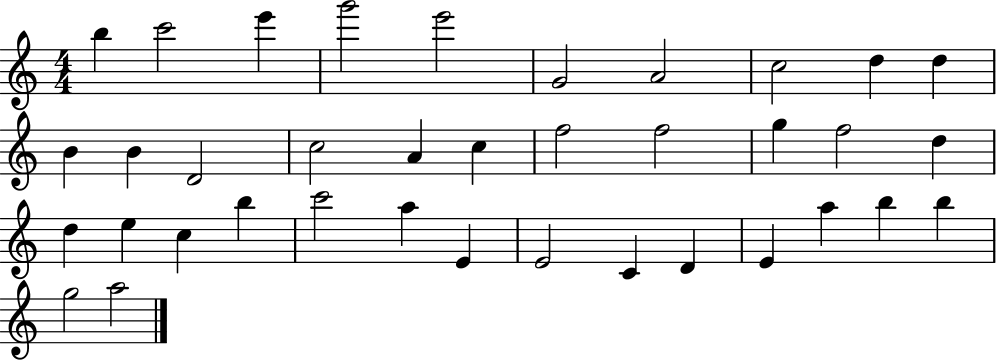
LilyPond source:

{
  \clef treble
  \numericTimeSignature
  \time 4/4
  \key c \major
  b''4 c'''2 e'''4 | g'''2 e'''2 | g'2 a'2 | c''2 d''4 d''4 | \break b'4 b'4 d'2 | c''2 a'4 c''4 | f''2 f''2 | g''4 f''2 d''4 | \break d''4 e''4 c''4 b''4 | c'''2 a''4 e'4 | e'2 c'4 d'4 | e'4 a''4 b''4 b''4 | \break g''2 a''2 | \bar "|."
}